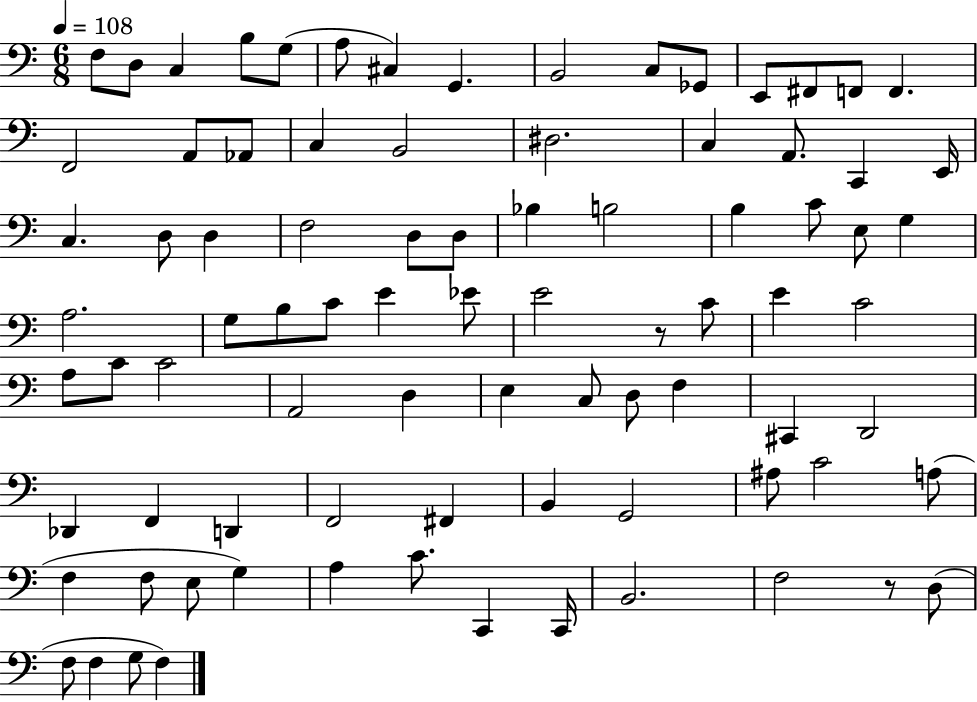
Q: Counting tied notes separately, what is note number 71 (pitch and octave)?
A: E3